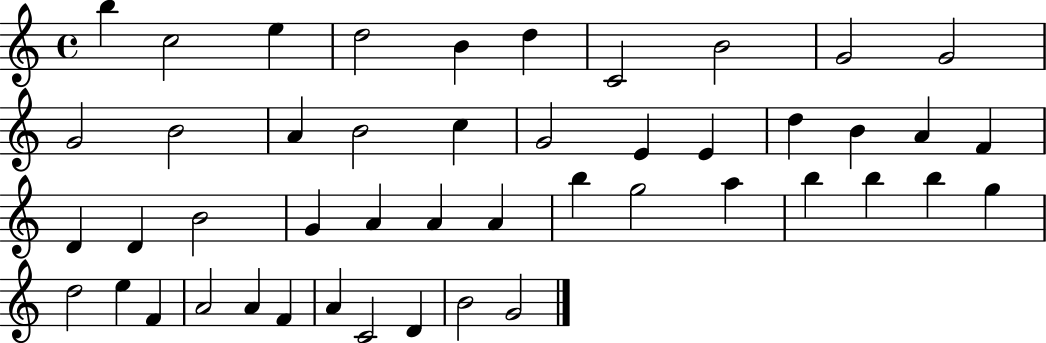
X:1
T:
M:C
L:1/8
K:C
b2 c4 e2 | d4 B2 d2 | C4 B4 | G4 G4 |
G4 B4 | A2 B4 c2 | G4 E2 E2 | d2 B2 A2 F2 |
D2 D2 B4 | G2 A2 A2 A2 | b2 g4 a2 | b2 b2 b2 g2 |
d4 e2 F2 | A4 A2 F2 | A2 C4 D2 | B4 G4 |]